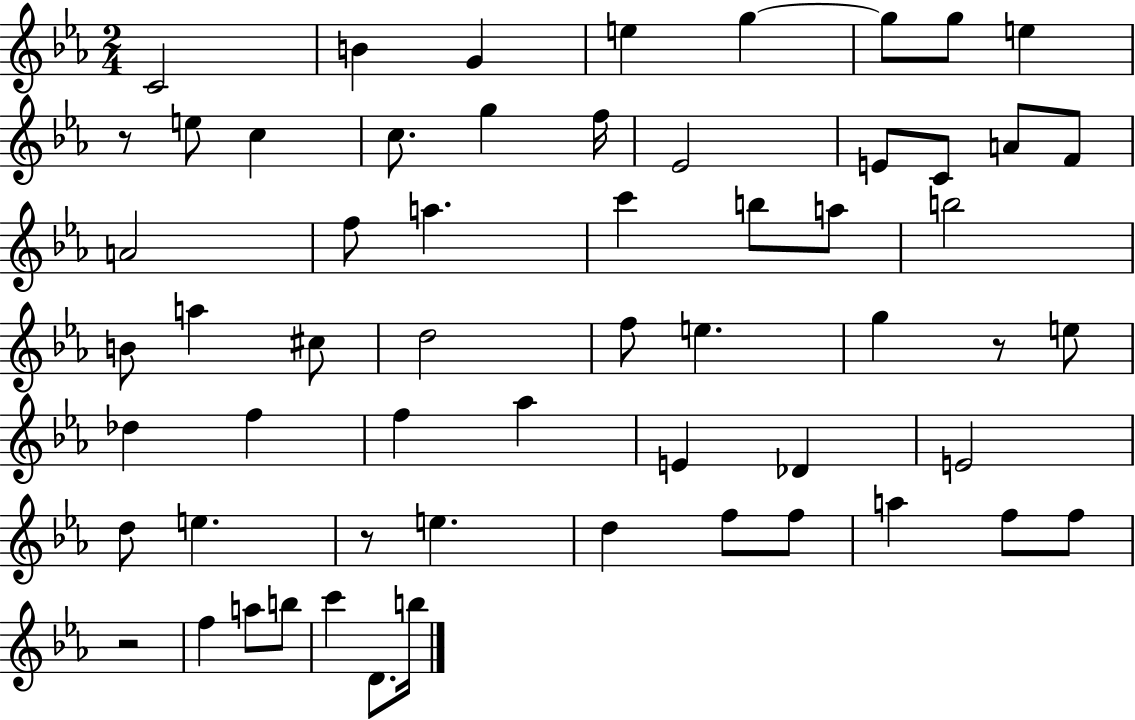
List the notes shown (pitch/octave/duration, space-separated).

C4/h B4/q G4/q E5/q G5/q G5/e G5/e E5/q R/e E5/e C5/q C5/e. G5/q F5/s Eb4/h E4/e C4/e A4/e F4/e A4/h F5/e A5/q. C6/q B5/e A5/e B5/h B4/e A5/q C#5/e D5/h F5/e E5/q. G5/q R/e E5/e Db5/q F5/q F5/q Ab5/q E4/q Db4/q E4/h D5/e E5/q. R/e E5/q. D5/q F5/e F5/e A5/q F5/e F5/e R/h F5/q A5/e B5/e C6/q D4/e. B5/s